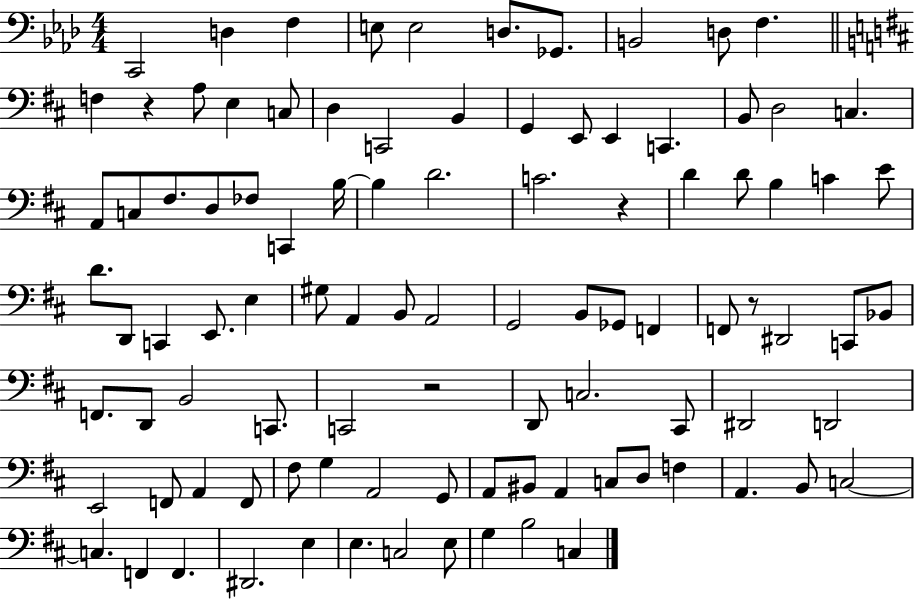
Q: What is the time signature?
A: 4/4